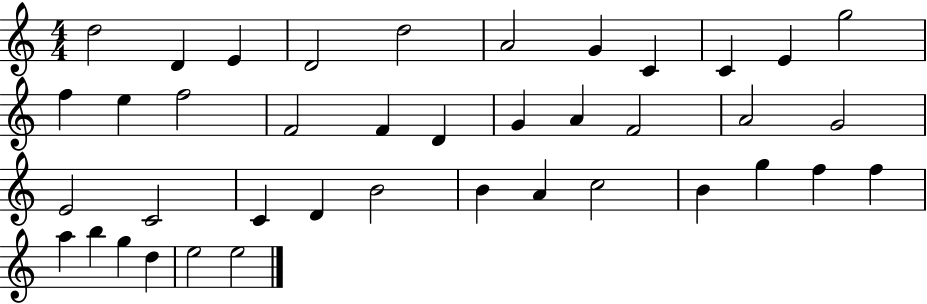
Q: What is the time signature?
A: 4/4